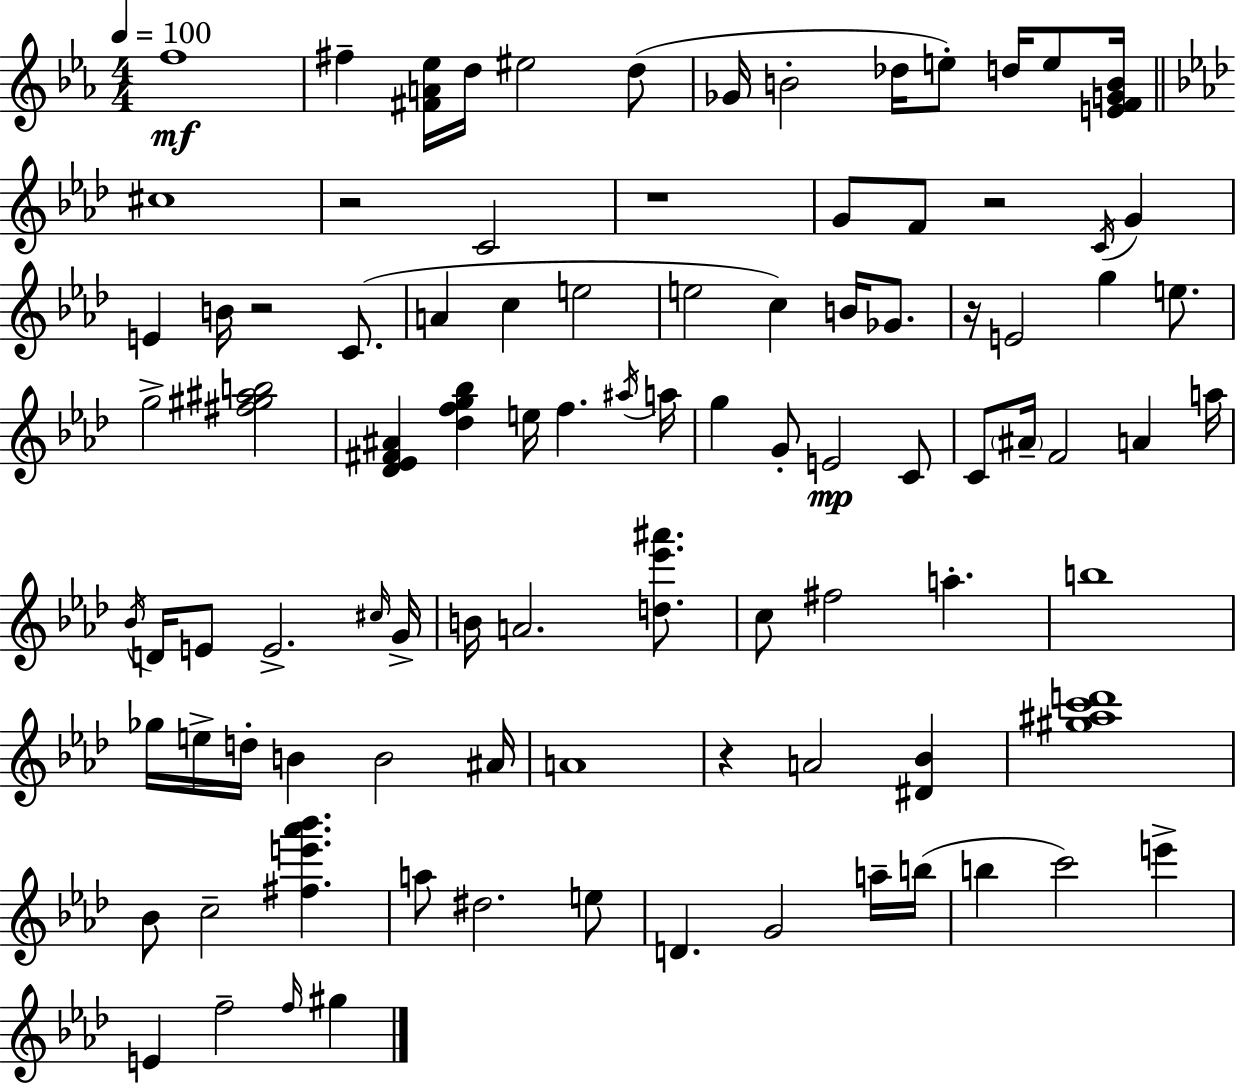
{
  \clef treble
  \numericTimeSignature
  \time 4/4
  \key ees \major
  \tempo 4 = 100
  f''1\mf | fis''4-- <fis' a' ees''>16 d''16 eis''2 d''8( | ges'16 b'2-. des''16 e''8-.) d''16 e''8 <e' f' g' b'>16 | \bar "||" \break \key aes \major cis''1 | r2 c'2 | r1 | g'8 f'8 r2 \acciaccatura { c'16 } g'4 | \break e'4 b'16 r2 c'8.( | a'4 c''4 e''2 | e''2 c''4) b'16 ges'8. | r16 e'2 g''4 e''8. | \break g''2-> <fis'' gis'' ais'' b''>2 | <des' ees' fis' ais'>4 <des'' f'' g'' bes''>4 e''16 f''4. \acciaccatura { ais''16 } a''16 | g''4 g'8-. e'2\mp c'8 | c'8 \parenthesize ais'16-- f'2 a'4 a''16 | \break \acciaccatura { bes'16 } d'16 e'8 e'2.-> \grace { cis''16 } g'16-> | b'16 a'2. <d'' ees''' ais'''>8. | c''8 fis''2 a''4.-. | b''1 | \break ges''16 e''16-> d''16-. b'4 b'2 ais'16 | a'1 | r4 a'2 <dis' bes'>4 | <gis'' ais'' c''' d'''>1 | \break bes'8 c''2-- <fis'' e''' aes''' bes'''>4. | a''8 dis''2. e''8 | d'4. g'2 a''16-- b''16( | b''4 c'''2) e'''4-> | \break e'4 f''2-- \grace { f''16 } gis''4 | \bar "|."
}